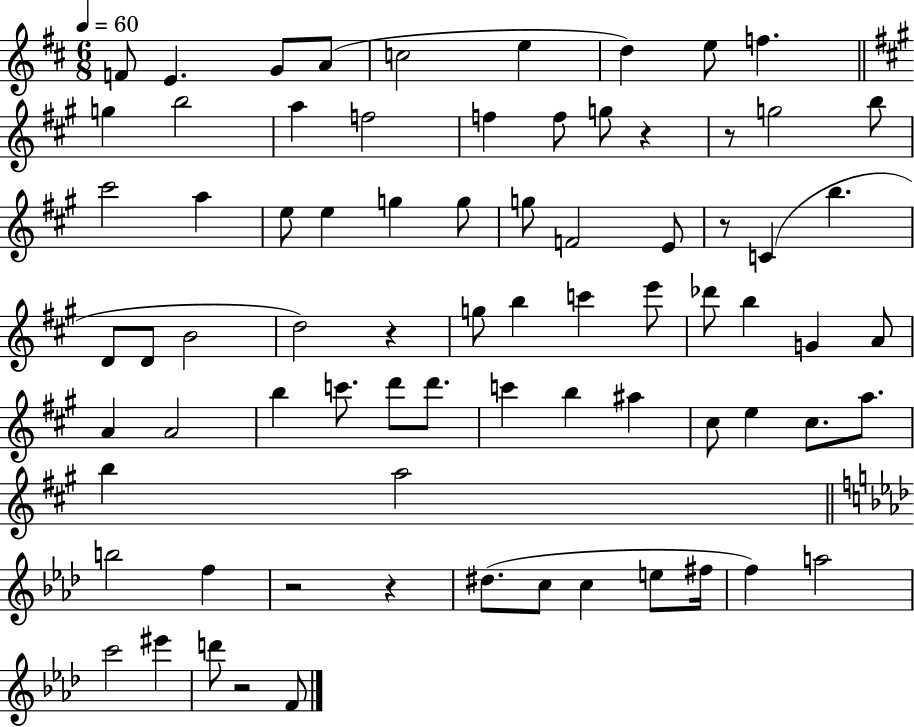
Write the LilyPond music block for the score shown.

{
  \clef treble
  \numericTimeSignature
  \time 6/8
  \key d \major
  \tempo 4 = 60
  f'8 e'4. g'8 a'8( | c''2 e''4 | d''4) e''8 f''4. | \bar "||" \break \key a \major g''4 b''2 | a''4 f''2 | f''4 f''8 g''8 r4 | r8 g''2 b''8 | \break cis'''2 a''4 | e''8 e''4 g''4 g''8 | g''8 f'2 e'8 | r8 c'4( b''4. | \break d'8 d'8 b'2 | d''2) r4 | g''8 b''4 c'''4 e'''8 | des'''8 b''4 g'4 a'8 | \break a'4 a'2 | b''4 c'''8. d'''8 d'''8. | c'''4 b''4 ais''4 | cis''8 e''4 cis''8. a''8. | \break b''4 a''2 | \bar "||" \break \key aes \major b''2 f''4 | r2 r4 | dis''8.( c''8 c''4 e''8 fis''16 | f''4) a''2 | \break c'''2 eis'''4 | d'''8 r2 f'8 | \bar "|."
}